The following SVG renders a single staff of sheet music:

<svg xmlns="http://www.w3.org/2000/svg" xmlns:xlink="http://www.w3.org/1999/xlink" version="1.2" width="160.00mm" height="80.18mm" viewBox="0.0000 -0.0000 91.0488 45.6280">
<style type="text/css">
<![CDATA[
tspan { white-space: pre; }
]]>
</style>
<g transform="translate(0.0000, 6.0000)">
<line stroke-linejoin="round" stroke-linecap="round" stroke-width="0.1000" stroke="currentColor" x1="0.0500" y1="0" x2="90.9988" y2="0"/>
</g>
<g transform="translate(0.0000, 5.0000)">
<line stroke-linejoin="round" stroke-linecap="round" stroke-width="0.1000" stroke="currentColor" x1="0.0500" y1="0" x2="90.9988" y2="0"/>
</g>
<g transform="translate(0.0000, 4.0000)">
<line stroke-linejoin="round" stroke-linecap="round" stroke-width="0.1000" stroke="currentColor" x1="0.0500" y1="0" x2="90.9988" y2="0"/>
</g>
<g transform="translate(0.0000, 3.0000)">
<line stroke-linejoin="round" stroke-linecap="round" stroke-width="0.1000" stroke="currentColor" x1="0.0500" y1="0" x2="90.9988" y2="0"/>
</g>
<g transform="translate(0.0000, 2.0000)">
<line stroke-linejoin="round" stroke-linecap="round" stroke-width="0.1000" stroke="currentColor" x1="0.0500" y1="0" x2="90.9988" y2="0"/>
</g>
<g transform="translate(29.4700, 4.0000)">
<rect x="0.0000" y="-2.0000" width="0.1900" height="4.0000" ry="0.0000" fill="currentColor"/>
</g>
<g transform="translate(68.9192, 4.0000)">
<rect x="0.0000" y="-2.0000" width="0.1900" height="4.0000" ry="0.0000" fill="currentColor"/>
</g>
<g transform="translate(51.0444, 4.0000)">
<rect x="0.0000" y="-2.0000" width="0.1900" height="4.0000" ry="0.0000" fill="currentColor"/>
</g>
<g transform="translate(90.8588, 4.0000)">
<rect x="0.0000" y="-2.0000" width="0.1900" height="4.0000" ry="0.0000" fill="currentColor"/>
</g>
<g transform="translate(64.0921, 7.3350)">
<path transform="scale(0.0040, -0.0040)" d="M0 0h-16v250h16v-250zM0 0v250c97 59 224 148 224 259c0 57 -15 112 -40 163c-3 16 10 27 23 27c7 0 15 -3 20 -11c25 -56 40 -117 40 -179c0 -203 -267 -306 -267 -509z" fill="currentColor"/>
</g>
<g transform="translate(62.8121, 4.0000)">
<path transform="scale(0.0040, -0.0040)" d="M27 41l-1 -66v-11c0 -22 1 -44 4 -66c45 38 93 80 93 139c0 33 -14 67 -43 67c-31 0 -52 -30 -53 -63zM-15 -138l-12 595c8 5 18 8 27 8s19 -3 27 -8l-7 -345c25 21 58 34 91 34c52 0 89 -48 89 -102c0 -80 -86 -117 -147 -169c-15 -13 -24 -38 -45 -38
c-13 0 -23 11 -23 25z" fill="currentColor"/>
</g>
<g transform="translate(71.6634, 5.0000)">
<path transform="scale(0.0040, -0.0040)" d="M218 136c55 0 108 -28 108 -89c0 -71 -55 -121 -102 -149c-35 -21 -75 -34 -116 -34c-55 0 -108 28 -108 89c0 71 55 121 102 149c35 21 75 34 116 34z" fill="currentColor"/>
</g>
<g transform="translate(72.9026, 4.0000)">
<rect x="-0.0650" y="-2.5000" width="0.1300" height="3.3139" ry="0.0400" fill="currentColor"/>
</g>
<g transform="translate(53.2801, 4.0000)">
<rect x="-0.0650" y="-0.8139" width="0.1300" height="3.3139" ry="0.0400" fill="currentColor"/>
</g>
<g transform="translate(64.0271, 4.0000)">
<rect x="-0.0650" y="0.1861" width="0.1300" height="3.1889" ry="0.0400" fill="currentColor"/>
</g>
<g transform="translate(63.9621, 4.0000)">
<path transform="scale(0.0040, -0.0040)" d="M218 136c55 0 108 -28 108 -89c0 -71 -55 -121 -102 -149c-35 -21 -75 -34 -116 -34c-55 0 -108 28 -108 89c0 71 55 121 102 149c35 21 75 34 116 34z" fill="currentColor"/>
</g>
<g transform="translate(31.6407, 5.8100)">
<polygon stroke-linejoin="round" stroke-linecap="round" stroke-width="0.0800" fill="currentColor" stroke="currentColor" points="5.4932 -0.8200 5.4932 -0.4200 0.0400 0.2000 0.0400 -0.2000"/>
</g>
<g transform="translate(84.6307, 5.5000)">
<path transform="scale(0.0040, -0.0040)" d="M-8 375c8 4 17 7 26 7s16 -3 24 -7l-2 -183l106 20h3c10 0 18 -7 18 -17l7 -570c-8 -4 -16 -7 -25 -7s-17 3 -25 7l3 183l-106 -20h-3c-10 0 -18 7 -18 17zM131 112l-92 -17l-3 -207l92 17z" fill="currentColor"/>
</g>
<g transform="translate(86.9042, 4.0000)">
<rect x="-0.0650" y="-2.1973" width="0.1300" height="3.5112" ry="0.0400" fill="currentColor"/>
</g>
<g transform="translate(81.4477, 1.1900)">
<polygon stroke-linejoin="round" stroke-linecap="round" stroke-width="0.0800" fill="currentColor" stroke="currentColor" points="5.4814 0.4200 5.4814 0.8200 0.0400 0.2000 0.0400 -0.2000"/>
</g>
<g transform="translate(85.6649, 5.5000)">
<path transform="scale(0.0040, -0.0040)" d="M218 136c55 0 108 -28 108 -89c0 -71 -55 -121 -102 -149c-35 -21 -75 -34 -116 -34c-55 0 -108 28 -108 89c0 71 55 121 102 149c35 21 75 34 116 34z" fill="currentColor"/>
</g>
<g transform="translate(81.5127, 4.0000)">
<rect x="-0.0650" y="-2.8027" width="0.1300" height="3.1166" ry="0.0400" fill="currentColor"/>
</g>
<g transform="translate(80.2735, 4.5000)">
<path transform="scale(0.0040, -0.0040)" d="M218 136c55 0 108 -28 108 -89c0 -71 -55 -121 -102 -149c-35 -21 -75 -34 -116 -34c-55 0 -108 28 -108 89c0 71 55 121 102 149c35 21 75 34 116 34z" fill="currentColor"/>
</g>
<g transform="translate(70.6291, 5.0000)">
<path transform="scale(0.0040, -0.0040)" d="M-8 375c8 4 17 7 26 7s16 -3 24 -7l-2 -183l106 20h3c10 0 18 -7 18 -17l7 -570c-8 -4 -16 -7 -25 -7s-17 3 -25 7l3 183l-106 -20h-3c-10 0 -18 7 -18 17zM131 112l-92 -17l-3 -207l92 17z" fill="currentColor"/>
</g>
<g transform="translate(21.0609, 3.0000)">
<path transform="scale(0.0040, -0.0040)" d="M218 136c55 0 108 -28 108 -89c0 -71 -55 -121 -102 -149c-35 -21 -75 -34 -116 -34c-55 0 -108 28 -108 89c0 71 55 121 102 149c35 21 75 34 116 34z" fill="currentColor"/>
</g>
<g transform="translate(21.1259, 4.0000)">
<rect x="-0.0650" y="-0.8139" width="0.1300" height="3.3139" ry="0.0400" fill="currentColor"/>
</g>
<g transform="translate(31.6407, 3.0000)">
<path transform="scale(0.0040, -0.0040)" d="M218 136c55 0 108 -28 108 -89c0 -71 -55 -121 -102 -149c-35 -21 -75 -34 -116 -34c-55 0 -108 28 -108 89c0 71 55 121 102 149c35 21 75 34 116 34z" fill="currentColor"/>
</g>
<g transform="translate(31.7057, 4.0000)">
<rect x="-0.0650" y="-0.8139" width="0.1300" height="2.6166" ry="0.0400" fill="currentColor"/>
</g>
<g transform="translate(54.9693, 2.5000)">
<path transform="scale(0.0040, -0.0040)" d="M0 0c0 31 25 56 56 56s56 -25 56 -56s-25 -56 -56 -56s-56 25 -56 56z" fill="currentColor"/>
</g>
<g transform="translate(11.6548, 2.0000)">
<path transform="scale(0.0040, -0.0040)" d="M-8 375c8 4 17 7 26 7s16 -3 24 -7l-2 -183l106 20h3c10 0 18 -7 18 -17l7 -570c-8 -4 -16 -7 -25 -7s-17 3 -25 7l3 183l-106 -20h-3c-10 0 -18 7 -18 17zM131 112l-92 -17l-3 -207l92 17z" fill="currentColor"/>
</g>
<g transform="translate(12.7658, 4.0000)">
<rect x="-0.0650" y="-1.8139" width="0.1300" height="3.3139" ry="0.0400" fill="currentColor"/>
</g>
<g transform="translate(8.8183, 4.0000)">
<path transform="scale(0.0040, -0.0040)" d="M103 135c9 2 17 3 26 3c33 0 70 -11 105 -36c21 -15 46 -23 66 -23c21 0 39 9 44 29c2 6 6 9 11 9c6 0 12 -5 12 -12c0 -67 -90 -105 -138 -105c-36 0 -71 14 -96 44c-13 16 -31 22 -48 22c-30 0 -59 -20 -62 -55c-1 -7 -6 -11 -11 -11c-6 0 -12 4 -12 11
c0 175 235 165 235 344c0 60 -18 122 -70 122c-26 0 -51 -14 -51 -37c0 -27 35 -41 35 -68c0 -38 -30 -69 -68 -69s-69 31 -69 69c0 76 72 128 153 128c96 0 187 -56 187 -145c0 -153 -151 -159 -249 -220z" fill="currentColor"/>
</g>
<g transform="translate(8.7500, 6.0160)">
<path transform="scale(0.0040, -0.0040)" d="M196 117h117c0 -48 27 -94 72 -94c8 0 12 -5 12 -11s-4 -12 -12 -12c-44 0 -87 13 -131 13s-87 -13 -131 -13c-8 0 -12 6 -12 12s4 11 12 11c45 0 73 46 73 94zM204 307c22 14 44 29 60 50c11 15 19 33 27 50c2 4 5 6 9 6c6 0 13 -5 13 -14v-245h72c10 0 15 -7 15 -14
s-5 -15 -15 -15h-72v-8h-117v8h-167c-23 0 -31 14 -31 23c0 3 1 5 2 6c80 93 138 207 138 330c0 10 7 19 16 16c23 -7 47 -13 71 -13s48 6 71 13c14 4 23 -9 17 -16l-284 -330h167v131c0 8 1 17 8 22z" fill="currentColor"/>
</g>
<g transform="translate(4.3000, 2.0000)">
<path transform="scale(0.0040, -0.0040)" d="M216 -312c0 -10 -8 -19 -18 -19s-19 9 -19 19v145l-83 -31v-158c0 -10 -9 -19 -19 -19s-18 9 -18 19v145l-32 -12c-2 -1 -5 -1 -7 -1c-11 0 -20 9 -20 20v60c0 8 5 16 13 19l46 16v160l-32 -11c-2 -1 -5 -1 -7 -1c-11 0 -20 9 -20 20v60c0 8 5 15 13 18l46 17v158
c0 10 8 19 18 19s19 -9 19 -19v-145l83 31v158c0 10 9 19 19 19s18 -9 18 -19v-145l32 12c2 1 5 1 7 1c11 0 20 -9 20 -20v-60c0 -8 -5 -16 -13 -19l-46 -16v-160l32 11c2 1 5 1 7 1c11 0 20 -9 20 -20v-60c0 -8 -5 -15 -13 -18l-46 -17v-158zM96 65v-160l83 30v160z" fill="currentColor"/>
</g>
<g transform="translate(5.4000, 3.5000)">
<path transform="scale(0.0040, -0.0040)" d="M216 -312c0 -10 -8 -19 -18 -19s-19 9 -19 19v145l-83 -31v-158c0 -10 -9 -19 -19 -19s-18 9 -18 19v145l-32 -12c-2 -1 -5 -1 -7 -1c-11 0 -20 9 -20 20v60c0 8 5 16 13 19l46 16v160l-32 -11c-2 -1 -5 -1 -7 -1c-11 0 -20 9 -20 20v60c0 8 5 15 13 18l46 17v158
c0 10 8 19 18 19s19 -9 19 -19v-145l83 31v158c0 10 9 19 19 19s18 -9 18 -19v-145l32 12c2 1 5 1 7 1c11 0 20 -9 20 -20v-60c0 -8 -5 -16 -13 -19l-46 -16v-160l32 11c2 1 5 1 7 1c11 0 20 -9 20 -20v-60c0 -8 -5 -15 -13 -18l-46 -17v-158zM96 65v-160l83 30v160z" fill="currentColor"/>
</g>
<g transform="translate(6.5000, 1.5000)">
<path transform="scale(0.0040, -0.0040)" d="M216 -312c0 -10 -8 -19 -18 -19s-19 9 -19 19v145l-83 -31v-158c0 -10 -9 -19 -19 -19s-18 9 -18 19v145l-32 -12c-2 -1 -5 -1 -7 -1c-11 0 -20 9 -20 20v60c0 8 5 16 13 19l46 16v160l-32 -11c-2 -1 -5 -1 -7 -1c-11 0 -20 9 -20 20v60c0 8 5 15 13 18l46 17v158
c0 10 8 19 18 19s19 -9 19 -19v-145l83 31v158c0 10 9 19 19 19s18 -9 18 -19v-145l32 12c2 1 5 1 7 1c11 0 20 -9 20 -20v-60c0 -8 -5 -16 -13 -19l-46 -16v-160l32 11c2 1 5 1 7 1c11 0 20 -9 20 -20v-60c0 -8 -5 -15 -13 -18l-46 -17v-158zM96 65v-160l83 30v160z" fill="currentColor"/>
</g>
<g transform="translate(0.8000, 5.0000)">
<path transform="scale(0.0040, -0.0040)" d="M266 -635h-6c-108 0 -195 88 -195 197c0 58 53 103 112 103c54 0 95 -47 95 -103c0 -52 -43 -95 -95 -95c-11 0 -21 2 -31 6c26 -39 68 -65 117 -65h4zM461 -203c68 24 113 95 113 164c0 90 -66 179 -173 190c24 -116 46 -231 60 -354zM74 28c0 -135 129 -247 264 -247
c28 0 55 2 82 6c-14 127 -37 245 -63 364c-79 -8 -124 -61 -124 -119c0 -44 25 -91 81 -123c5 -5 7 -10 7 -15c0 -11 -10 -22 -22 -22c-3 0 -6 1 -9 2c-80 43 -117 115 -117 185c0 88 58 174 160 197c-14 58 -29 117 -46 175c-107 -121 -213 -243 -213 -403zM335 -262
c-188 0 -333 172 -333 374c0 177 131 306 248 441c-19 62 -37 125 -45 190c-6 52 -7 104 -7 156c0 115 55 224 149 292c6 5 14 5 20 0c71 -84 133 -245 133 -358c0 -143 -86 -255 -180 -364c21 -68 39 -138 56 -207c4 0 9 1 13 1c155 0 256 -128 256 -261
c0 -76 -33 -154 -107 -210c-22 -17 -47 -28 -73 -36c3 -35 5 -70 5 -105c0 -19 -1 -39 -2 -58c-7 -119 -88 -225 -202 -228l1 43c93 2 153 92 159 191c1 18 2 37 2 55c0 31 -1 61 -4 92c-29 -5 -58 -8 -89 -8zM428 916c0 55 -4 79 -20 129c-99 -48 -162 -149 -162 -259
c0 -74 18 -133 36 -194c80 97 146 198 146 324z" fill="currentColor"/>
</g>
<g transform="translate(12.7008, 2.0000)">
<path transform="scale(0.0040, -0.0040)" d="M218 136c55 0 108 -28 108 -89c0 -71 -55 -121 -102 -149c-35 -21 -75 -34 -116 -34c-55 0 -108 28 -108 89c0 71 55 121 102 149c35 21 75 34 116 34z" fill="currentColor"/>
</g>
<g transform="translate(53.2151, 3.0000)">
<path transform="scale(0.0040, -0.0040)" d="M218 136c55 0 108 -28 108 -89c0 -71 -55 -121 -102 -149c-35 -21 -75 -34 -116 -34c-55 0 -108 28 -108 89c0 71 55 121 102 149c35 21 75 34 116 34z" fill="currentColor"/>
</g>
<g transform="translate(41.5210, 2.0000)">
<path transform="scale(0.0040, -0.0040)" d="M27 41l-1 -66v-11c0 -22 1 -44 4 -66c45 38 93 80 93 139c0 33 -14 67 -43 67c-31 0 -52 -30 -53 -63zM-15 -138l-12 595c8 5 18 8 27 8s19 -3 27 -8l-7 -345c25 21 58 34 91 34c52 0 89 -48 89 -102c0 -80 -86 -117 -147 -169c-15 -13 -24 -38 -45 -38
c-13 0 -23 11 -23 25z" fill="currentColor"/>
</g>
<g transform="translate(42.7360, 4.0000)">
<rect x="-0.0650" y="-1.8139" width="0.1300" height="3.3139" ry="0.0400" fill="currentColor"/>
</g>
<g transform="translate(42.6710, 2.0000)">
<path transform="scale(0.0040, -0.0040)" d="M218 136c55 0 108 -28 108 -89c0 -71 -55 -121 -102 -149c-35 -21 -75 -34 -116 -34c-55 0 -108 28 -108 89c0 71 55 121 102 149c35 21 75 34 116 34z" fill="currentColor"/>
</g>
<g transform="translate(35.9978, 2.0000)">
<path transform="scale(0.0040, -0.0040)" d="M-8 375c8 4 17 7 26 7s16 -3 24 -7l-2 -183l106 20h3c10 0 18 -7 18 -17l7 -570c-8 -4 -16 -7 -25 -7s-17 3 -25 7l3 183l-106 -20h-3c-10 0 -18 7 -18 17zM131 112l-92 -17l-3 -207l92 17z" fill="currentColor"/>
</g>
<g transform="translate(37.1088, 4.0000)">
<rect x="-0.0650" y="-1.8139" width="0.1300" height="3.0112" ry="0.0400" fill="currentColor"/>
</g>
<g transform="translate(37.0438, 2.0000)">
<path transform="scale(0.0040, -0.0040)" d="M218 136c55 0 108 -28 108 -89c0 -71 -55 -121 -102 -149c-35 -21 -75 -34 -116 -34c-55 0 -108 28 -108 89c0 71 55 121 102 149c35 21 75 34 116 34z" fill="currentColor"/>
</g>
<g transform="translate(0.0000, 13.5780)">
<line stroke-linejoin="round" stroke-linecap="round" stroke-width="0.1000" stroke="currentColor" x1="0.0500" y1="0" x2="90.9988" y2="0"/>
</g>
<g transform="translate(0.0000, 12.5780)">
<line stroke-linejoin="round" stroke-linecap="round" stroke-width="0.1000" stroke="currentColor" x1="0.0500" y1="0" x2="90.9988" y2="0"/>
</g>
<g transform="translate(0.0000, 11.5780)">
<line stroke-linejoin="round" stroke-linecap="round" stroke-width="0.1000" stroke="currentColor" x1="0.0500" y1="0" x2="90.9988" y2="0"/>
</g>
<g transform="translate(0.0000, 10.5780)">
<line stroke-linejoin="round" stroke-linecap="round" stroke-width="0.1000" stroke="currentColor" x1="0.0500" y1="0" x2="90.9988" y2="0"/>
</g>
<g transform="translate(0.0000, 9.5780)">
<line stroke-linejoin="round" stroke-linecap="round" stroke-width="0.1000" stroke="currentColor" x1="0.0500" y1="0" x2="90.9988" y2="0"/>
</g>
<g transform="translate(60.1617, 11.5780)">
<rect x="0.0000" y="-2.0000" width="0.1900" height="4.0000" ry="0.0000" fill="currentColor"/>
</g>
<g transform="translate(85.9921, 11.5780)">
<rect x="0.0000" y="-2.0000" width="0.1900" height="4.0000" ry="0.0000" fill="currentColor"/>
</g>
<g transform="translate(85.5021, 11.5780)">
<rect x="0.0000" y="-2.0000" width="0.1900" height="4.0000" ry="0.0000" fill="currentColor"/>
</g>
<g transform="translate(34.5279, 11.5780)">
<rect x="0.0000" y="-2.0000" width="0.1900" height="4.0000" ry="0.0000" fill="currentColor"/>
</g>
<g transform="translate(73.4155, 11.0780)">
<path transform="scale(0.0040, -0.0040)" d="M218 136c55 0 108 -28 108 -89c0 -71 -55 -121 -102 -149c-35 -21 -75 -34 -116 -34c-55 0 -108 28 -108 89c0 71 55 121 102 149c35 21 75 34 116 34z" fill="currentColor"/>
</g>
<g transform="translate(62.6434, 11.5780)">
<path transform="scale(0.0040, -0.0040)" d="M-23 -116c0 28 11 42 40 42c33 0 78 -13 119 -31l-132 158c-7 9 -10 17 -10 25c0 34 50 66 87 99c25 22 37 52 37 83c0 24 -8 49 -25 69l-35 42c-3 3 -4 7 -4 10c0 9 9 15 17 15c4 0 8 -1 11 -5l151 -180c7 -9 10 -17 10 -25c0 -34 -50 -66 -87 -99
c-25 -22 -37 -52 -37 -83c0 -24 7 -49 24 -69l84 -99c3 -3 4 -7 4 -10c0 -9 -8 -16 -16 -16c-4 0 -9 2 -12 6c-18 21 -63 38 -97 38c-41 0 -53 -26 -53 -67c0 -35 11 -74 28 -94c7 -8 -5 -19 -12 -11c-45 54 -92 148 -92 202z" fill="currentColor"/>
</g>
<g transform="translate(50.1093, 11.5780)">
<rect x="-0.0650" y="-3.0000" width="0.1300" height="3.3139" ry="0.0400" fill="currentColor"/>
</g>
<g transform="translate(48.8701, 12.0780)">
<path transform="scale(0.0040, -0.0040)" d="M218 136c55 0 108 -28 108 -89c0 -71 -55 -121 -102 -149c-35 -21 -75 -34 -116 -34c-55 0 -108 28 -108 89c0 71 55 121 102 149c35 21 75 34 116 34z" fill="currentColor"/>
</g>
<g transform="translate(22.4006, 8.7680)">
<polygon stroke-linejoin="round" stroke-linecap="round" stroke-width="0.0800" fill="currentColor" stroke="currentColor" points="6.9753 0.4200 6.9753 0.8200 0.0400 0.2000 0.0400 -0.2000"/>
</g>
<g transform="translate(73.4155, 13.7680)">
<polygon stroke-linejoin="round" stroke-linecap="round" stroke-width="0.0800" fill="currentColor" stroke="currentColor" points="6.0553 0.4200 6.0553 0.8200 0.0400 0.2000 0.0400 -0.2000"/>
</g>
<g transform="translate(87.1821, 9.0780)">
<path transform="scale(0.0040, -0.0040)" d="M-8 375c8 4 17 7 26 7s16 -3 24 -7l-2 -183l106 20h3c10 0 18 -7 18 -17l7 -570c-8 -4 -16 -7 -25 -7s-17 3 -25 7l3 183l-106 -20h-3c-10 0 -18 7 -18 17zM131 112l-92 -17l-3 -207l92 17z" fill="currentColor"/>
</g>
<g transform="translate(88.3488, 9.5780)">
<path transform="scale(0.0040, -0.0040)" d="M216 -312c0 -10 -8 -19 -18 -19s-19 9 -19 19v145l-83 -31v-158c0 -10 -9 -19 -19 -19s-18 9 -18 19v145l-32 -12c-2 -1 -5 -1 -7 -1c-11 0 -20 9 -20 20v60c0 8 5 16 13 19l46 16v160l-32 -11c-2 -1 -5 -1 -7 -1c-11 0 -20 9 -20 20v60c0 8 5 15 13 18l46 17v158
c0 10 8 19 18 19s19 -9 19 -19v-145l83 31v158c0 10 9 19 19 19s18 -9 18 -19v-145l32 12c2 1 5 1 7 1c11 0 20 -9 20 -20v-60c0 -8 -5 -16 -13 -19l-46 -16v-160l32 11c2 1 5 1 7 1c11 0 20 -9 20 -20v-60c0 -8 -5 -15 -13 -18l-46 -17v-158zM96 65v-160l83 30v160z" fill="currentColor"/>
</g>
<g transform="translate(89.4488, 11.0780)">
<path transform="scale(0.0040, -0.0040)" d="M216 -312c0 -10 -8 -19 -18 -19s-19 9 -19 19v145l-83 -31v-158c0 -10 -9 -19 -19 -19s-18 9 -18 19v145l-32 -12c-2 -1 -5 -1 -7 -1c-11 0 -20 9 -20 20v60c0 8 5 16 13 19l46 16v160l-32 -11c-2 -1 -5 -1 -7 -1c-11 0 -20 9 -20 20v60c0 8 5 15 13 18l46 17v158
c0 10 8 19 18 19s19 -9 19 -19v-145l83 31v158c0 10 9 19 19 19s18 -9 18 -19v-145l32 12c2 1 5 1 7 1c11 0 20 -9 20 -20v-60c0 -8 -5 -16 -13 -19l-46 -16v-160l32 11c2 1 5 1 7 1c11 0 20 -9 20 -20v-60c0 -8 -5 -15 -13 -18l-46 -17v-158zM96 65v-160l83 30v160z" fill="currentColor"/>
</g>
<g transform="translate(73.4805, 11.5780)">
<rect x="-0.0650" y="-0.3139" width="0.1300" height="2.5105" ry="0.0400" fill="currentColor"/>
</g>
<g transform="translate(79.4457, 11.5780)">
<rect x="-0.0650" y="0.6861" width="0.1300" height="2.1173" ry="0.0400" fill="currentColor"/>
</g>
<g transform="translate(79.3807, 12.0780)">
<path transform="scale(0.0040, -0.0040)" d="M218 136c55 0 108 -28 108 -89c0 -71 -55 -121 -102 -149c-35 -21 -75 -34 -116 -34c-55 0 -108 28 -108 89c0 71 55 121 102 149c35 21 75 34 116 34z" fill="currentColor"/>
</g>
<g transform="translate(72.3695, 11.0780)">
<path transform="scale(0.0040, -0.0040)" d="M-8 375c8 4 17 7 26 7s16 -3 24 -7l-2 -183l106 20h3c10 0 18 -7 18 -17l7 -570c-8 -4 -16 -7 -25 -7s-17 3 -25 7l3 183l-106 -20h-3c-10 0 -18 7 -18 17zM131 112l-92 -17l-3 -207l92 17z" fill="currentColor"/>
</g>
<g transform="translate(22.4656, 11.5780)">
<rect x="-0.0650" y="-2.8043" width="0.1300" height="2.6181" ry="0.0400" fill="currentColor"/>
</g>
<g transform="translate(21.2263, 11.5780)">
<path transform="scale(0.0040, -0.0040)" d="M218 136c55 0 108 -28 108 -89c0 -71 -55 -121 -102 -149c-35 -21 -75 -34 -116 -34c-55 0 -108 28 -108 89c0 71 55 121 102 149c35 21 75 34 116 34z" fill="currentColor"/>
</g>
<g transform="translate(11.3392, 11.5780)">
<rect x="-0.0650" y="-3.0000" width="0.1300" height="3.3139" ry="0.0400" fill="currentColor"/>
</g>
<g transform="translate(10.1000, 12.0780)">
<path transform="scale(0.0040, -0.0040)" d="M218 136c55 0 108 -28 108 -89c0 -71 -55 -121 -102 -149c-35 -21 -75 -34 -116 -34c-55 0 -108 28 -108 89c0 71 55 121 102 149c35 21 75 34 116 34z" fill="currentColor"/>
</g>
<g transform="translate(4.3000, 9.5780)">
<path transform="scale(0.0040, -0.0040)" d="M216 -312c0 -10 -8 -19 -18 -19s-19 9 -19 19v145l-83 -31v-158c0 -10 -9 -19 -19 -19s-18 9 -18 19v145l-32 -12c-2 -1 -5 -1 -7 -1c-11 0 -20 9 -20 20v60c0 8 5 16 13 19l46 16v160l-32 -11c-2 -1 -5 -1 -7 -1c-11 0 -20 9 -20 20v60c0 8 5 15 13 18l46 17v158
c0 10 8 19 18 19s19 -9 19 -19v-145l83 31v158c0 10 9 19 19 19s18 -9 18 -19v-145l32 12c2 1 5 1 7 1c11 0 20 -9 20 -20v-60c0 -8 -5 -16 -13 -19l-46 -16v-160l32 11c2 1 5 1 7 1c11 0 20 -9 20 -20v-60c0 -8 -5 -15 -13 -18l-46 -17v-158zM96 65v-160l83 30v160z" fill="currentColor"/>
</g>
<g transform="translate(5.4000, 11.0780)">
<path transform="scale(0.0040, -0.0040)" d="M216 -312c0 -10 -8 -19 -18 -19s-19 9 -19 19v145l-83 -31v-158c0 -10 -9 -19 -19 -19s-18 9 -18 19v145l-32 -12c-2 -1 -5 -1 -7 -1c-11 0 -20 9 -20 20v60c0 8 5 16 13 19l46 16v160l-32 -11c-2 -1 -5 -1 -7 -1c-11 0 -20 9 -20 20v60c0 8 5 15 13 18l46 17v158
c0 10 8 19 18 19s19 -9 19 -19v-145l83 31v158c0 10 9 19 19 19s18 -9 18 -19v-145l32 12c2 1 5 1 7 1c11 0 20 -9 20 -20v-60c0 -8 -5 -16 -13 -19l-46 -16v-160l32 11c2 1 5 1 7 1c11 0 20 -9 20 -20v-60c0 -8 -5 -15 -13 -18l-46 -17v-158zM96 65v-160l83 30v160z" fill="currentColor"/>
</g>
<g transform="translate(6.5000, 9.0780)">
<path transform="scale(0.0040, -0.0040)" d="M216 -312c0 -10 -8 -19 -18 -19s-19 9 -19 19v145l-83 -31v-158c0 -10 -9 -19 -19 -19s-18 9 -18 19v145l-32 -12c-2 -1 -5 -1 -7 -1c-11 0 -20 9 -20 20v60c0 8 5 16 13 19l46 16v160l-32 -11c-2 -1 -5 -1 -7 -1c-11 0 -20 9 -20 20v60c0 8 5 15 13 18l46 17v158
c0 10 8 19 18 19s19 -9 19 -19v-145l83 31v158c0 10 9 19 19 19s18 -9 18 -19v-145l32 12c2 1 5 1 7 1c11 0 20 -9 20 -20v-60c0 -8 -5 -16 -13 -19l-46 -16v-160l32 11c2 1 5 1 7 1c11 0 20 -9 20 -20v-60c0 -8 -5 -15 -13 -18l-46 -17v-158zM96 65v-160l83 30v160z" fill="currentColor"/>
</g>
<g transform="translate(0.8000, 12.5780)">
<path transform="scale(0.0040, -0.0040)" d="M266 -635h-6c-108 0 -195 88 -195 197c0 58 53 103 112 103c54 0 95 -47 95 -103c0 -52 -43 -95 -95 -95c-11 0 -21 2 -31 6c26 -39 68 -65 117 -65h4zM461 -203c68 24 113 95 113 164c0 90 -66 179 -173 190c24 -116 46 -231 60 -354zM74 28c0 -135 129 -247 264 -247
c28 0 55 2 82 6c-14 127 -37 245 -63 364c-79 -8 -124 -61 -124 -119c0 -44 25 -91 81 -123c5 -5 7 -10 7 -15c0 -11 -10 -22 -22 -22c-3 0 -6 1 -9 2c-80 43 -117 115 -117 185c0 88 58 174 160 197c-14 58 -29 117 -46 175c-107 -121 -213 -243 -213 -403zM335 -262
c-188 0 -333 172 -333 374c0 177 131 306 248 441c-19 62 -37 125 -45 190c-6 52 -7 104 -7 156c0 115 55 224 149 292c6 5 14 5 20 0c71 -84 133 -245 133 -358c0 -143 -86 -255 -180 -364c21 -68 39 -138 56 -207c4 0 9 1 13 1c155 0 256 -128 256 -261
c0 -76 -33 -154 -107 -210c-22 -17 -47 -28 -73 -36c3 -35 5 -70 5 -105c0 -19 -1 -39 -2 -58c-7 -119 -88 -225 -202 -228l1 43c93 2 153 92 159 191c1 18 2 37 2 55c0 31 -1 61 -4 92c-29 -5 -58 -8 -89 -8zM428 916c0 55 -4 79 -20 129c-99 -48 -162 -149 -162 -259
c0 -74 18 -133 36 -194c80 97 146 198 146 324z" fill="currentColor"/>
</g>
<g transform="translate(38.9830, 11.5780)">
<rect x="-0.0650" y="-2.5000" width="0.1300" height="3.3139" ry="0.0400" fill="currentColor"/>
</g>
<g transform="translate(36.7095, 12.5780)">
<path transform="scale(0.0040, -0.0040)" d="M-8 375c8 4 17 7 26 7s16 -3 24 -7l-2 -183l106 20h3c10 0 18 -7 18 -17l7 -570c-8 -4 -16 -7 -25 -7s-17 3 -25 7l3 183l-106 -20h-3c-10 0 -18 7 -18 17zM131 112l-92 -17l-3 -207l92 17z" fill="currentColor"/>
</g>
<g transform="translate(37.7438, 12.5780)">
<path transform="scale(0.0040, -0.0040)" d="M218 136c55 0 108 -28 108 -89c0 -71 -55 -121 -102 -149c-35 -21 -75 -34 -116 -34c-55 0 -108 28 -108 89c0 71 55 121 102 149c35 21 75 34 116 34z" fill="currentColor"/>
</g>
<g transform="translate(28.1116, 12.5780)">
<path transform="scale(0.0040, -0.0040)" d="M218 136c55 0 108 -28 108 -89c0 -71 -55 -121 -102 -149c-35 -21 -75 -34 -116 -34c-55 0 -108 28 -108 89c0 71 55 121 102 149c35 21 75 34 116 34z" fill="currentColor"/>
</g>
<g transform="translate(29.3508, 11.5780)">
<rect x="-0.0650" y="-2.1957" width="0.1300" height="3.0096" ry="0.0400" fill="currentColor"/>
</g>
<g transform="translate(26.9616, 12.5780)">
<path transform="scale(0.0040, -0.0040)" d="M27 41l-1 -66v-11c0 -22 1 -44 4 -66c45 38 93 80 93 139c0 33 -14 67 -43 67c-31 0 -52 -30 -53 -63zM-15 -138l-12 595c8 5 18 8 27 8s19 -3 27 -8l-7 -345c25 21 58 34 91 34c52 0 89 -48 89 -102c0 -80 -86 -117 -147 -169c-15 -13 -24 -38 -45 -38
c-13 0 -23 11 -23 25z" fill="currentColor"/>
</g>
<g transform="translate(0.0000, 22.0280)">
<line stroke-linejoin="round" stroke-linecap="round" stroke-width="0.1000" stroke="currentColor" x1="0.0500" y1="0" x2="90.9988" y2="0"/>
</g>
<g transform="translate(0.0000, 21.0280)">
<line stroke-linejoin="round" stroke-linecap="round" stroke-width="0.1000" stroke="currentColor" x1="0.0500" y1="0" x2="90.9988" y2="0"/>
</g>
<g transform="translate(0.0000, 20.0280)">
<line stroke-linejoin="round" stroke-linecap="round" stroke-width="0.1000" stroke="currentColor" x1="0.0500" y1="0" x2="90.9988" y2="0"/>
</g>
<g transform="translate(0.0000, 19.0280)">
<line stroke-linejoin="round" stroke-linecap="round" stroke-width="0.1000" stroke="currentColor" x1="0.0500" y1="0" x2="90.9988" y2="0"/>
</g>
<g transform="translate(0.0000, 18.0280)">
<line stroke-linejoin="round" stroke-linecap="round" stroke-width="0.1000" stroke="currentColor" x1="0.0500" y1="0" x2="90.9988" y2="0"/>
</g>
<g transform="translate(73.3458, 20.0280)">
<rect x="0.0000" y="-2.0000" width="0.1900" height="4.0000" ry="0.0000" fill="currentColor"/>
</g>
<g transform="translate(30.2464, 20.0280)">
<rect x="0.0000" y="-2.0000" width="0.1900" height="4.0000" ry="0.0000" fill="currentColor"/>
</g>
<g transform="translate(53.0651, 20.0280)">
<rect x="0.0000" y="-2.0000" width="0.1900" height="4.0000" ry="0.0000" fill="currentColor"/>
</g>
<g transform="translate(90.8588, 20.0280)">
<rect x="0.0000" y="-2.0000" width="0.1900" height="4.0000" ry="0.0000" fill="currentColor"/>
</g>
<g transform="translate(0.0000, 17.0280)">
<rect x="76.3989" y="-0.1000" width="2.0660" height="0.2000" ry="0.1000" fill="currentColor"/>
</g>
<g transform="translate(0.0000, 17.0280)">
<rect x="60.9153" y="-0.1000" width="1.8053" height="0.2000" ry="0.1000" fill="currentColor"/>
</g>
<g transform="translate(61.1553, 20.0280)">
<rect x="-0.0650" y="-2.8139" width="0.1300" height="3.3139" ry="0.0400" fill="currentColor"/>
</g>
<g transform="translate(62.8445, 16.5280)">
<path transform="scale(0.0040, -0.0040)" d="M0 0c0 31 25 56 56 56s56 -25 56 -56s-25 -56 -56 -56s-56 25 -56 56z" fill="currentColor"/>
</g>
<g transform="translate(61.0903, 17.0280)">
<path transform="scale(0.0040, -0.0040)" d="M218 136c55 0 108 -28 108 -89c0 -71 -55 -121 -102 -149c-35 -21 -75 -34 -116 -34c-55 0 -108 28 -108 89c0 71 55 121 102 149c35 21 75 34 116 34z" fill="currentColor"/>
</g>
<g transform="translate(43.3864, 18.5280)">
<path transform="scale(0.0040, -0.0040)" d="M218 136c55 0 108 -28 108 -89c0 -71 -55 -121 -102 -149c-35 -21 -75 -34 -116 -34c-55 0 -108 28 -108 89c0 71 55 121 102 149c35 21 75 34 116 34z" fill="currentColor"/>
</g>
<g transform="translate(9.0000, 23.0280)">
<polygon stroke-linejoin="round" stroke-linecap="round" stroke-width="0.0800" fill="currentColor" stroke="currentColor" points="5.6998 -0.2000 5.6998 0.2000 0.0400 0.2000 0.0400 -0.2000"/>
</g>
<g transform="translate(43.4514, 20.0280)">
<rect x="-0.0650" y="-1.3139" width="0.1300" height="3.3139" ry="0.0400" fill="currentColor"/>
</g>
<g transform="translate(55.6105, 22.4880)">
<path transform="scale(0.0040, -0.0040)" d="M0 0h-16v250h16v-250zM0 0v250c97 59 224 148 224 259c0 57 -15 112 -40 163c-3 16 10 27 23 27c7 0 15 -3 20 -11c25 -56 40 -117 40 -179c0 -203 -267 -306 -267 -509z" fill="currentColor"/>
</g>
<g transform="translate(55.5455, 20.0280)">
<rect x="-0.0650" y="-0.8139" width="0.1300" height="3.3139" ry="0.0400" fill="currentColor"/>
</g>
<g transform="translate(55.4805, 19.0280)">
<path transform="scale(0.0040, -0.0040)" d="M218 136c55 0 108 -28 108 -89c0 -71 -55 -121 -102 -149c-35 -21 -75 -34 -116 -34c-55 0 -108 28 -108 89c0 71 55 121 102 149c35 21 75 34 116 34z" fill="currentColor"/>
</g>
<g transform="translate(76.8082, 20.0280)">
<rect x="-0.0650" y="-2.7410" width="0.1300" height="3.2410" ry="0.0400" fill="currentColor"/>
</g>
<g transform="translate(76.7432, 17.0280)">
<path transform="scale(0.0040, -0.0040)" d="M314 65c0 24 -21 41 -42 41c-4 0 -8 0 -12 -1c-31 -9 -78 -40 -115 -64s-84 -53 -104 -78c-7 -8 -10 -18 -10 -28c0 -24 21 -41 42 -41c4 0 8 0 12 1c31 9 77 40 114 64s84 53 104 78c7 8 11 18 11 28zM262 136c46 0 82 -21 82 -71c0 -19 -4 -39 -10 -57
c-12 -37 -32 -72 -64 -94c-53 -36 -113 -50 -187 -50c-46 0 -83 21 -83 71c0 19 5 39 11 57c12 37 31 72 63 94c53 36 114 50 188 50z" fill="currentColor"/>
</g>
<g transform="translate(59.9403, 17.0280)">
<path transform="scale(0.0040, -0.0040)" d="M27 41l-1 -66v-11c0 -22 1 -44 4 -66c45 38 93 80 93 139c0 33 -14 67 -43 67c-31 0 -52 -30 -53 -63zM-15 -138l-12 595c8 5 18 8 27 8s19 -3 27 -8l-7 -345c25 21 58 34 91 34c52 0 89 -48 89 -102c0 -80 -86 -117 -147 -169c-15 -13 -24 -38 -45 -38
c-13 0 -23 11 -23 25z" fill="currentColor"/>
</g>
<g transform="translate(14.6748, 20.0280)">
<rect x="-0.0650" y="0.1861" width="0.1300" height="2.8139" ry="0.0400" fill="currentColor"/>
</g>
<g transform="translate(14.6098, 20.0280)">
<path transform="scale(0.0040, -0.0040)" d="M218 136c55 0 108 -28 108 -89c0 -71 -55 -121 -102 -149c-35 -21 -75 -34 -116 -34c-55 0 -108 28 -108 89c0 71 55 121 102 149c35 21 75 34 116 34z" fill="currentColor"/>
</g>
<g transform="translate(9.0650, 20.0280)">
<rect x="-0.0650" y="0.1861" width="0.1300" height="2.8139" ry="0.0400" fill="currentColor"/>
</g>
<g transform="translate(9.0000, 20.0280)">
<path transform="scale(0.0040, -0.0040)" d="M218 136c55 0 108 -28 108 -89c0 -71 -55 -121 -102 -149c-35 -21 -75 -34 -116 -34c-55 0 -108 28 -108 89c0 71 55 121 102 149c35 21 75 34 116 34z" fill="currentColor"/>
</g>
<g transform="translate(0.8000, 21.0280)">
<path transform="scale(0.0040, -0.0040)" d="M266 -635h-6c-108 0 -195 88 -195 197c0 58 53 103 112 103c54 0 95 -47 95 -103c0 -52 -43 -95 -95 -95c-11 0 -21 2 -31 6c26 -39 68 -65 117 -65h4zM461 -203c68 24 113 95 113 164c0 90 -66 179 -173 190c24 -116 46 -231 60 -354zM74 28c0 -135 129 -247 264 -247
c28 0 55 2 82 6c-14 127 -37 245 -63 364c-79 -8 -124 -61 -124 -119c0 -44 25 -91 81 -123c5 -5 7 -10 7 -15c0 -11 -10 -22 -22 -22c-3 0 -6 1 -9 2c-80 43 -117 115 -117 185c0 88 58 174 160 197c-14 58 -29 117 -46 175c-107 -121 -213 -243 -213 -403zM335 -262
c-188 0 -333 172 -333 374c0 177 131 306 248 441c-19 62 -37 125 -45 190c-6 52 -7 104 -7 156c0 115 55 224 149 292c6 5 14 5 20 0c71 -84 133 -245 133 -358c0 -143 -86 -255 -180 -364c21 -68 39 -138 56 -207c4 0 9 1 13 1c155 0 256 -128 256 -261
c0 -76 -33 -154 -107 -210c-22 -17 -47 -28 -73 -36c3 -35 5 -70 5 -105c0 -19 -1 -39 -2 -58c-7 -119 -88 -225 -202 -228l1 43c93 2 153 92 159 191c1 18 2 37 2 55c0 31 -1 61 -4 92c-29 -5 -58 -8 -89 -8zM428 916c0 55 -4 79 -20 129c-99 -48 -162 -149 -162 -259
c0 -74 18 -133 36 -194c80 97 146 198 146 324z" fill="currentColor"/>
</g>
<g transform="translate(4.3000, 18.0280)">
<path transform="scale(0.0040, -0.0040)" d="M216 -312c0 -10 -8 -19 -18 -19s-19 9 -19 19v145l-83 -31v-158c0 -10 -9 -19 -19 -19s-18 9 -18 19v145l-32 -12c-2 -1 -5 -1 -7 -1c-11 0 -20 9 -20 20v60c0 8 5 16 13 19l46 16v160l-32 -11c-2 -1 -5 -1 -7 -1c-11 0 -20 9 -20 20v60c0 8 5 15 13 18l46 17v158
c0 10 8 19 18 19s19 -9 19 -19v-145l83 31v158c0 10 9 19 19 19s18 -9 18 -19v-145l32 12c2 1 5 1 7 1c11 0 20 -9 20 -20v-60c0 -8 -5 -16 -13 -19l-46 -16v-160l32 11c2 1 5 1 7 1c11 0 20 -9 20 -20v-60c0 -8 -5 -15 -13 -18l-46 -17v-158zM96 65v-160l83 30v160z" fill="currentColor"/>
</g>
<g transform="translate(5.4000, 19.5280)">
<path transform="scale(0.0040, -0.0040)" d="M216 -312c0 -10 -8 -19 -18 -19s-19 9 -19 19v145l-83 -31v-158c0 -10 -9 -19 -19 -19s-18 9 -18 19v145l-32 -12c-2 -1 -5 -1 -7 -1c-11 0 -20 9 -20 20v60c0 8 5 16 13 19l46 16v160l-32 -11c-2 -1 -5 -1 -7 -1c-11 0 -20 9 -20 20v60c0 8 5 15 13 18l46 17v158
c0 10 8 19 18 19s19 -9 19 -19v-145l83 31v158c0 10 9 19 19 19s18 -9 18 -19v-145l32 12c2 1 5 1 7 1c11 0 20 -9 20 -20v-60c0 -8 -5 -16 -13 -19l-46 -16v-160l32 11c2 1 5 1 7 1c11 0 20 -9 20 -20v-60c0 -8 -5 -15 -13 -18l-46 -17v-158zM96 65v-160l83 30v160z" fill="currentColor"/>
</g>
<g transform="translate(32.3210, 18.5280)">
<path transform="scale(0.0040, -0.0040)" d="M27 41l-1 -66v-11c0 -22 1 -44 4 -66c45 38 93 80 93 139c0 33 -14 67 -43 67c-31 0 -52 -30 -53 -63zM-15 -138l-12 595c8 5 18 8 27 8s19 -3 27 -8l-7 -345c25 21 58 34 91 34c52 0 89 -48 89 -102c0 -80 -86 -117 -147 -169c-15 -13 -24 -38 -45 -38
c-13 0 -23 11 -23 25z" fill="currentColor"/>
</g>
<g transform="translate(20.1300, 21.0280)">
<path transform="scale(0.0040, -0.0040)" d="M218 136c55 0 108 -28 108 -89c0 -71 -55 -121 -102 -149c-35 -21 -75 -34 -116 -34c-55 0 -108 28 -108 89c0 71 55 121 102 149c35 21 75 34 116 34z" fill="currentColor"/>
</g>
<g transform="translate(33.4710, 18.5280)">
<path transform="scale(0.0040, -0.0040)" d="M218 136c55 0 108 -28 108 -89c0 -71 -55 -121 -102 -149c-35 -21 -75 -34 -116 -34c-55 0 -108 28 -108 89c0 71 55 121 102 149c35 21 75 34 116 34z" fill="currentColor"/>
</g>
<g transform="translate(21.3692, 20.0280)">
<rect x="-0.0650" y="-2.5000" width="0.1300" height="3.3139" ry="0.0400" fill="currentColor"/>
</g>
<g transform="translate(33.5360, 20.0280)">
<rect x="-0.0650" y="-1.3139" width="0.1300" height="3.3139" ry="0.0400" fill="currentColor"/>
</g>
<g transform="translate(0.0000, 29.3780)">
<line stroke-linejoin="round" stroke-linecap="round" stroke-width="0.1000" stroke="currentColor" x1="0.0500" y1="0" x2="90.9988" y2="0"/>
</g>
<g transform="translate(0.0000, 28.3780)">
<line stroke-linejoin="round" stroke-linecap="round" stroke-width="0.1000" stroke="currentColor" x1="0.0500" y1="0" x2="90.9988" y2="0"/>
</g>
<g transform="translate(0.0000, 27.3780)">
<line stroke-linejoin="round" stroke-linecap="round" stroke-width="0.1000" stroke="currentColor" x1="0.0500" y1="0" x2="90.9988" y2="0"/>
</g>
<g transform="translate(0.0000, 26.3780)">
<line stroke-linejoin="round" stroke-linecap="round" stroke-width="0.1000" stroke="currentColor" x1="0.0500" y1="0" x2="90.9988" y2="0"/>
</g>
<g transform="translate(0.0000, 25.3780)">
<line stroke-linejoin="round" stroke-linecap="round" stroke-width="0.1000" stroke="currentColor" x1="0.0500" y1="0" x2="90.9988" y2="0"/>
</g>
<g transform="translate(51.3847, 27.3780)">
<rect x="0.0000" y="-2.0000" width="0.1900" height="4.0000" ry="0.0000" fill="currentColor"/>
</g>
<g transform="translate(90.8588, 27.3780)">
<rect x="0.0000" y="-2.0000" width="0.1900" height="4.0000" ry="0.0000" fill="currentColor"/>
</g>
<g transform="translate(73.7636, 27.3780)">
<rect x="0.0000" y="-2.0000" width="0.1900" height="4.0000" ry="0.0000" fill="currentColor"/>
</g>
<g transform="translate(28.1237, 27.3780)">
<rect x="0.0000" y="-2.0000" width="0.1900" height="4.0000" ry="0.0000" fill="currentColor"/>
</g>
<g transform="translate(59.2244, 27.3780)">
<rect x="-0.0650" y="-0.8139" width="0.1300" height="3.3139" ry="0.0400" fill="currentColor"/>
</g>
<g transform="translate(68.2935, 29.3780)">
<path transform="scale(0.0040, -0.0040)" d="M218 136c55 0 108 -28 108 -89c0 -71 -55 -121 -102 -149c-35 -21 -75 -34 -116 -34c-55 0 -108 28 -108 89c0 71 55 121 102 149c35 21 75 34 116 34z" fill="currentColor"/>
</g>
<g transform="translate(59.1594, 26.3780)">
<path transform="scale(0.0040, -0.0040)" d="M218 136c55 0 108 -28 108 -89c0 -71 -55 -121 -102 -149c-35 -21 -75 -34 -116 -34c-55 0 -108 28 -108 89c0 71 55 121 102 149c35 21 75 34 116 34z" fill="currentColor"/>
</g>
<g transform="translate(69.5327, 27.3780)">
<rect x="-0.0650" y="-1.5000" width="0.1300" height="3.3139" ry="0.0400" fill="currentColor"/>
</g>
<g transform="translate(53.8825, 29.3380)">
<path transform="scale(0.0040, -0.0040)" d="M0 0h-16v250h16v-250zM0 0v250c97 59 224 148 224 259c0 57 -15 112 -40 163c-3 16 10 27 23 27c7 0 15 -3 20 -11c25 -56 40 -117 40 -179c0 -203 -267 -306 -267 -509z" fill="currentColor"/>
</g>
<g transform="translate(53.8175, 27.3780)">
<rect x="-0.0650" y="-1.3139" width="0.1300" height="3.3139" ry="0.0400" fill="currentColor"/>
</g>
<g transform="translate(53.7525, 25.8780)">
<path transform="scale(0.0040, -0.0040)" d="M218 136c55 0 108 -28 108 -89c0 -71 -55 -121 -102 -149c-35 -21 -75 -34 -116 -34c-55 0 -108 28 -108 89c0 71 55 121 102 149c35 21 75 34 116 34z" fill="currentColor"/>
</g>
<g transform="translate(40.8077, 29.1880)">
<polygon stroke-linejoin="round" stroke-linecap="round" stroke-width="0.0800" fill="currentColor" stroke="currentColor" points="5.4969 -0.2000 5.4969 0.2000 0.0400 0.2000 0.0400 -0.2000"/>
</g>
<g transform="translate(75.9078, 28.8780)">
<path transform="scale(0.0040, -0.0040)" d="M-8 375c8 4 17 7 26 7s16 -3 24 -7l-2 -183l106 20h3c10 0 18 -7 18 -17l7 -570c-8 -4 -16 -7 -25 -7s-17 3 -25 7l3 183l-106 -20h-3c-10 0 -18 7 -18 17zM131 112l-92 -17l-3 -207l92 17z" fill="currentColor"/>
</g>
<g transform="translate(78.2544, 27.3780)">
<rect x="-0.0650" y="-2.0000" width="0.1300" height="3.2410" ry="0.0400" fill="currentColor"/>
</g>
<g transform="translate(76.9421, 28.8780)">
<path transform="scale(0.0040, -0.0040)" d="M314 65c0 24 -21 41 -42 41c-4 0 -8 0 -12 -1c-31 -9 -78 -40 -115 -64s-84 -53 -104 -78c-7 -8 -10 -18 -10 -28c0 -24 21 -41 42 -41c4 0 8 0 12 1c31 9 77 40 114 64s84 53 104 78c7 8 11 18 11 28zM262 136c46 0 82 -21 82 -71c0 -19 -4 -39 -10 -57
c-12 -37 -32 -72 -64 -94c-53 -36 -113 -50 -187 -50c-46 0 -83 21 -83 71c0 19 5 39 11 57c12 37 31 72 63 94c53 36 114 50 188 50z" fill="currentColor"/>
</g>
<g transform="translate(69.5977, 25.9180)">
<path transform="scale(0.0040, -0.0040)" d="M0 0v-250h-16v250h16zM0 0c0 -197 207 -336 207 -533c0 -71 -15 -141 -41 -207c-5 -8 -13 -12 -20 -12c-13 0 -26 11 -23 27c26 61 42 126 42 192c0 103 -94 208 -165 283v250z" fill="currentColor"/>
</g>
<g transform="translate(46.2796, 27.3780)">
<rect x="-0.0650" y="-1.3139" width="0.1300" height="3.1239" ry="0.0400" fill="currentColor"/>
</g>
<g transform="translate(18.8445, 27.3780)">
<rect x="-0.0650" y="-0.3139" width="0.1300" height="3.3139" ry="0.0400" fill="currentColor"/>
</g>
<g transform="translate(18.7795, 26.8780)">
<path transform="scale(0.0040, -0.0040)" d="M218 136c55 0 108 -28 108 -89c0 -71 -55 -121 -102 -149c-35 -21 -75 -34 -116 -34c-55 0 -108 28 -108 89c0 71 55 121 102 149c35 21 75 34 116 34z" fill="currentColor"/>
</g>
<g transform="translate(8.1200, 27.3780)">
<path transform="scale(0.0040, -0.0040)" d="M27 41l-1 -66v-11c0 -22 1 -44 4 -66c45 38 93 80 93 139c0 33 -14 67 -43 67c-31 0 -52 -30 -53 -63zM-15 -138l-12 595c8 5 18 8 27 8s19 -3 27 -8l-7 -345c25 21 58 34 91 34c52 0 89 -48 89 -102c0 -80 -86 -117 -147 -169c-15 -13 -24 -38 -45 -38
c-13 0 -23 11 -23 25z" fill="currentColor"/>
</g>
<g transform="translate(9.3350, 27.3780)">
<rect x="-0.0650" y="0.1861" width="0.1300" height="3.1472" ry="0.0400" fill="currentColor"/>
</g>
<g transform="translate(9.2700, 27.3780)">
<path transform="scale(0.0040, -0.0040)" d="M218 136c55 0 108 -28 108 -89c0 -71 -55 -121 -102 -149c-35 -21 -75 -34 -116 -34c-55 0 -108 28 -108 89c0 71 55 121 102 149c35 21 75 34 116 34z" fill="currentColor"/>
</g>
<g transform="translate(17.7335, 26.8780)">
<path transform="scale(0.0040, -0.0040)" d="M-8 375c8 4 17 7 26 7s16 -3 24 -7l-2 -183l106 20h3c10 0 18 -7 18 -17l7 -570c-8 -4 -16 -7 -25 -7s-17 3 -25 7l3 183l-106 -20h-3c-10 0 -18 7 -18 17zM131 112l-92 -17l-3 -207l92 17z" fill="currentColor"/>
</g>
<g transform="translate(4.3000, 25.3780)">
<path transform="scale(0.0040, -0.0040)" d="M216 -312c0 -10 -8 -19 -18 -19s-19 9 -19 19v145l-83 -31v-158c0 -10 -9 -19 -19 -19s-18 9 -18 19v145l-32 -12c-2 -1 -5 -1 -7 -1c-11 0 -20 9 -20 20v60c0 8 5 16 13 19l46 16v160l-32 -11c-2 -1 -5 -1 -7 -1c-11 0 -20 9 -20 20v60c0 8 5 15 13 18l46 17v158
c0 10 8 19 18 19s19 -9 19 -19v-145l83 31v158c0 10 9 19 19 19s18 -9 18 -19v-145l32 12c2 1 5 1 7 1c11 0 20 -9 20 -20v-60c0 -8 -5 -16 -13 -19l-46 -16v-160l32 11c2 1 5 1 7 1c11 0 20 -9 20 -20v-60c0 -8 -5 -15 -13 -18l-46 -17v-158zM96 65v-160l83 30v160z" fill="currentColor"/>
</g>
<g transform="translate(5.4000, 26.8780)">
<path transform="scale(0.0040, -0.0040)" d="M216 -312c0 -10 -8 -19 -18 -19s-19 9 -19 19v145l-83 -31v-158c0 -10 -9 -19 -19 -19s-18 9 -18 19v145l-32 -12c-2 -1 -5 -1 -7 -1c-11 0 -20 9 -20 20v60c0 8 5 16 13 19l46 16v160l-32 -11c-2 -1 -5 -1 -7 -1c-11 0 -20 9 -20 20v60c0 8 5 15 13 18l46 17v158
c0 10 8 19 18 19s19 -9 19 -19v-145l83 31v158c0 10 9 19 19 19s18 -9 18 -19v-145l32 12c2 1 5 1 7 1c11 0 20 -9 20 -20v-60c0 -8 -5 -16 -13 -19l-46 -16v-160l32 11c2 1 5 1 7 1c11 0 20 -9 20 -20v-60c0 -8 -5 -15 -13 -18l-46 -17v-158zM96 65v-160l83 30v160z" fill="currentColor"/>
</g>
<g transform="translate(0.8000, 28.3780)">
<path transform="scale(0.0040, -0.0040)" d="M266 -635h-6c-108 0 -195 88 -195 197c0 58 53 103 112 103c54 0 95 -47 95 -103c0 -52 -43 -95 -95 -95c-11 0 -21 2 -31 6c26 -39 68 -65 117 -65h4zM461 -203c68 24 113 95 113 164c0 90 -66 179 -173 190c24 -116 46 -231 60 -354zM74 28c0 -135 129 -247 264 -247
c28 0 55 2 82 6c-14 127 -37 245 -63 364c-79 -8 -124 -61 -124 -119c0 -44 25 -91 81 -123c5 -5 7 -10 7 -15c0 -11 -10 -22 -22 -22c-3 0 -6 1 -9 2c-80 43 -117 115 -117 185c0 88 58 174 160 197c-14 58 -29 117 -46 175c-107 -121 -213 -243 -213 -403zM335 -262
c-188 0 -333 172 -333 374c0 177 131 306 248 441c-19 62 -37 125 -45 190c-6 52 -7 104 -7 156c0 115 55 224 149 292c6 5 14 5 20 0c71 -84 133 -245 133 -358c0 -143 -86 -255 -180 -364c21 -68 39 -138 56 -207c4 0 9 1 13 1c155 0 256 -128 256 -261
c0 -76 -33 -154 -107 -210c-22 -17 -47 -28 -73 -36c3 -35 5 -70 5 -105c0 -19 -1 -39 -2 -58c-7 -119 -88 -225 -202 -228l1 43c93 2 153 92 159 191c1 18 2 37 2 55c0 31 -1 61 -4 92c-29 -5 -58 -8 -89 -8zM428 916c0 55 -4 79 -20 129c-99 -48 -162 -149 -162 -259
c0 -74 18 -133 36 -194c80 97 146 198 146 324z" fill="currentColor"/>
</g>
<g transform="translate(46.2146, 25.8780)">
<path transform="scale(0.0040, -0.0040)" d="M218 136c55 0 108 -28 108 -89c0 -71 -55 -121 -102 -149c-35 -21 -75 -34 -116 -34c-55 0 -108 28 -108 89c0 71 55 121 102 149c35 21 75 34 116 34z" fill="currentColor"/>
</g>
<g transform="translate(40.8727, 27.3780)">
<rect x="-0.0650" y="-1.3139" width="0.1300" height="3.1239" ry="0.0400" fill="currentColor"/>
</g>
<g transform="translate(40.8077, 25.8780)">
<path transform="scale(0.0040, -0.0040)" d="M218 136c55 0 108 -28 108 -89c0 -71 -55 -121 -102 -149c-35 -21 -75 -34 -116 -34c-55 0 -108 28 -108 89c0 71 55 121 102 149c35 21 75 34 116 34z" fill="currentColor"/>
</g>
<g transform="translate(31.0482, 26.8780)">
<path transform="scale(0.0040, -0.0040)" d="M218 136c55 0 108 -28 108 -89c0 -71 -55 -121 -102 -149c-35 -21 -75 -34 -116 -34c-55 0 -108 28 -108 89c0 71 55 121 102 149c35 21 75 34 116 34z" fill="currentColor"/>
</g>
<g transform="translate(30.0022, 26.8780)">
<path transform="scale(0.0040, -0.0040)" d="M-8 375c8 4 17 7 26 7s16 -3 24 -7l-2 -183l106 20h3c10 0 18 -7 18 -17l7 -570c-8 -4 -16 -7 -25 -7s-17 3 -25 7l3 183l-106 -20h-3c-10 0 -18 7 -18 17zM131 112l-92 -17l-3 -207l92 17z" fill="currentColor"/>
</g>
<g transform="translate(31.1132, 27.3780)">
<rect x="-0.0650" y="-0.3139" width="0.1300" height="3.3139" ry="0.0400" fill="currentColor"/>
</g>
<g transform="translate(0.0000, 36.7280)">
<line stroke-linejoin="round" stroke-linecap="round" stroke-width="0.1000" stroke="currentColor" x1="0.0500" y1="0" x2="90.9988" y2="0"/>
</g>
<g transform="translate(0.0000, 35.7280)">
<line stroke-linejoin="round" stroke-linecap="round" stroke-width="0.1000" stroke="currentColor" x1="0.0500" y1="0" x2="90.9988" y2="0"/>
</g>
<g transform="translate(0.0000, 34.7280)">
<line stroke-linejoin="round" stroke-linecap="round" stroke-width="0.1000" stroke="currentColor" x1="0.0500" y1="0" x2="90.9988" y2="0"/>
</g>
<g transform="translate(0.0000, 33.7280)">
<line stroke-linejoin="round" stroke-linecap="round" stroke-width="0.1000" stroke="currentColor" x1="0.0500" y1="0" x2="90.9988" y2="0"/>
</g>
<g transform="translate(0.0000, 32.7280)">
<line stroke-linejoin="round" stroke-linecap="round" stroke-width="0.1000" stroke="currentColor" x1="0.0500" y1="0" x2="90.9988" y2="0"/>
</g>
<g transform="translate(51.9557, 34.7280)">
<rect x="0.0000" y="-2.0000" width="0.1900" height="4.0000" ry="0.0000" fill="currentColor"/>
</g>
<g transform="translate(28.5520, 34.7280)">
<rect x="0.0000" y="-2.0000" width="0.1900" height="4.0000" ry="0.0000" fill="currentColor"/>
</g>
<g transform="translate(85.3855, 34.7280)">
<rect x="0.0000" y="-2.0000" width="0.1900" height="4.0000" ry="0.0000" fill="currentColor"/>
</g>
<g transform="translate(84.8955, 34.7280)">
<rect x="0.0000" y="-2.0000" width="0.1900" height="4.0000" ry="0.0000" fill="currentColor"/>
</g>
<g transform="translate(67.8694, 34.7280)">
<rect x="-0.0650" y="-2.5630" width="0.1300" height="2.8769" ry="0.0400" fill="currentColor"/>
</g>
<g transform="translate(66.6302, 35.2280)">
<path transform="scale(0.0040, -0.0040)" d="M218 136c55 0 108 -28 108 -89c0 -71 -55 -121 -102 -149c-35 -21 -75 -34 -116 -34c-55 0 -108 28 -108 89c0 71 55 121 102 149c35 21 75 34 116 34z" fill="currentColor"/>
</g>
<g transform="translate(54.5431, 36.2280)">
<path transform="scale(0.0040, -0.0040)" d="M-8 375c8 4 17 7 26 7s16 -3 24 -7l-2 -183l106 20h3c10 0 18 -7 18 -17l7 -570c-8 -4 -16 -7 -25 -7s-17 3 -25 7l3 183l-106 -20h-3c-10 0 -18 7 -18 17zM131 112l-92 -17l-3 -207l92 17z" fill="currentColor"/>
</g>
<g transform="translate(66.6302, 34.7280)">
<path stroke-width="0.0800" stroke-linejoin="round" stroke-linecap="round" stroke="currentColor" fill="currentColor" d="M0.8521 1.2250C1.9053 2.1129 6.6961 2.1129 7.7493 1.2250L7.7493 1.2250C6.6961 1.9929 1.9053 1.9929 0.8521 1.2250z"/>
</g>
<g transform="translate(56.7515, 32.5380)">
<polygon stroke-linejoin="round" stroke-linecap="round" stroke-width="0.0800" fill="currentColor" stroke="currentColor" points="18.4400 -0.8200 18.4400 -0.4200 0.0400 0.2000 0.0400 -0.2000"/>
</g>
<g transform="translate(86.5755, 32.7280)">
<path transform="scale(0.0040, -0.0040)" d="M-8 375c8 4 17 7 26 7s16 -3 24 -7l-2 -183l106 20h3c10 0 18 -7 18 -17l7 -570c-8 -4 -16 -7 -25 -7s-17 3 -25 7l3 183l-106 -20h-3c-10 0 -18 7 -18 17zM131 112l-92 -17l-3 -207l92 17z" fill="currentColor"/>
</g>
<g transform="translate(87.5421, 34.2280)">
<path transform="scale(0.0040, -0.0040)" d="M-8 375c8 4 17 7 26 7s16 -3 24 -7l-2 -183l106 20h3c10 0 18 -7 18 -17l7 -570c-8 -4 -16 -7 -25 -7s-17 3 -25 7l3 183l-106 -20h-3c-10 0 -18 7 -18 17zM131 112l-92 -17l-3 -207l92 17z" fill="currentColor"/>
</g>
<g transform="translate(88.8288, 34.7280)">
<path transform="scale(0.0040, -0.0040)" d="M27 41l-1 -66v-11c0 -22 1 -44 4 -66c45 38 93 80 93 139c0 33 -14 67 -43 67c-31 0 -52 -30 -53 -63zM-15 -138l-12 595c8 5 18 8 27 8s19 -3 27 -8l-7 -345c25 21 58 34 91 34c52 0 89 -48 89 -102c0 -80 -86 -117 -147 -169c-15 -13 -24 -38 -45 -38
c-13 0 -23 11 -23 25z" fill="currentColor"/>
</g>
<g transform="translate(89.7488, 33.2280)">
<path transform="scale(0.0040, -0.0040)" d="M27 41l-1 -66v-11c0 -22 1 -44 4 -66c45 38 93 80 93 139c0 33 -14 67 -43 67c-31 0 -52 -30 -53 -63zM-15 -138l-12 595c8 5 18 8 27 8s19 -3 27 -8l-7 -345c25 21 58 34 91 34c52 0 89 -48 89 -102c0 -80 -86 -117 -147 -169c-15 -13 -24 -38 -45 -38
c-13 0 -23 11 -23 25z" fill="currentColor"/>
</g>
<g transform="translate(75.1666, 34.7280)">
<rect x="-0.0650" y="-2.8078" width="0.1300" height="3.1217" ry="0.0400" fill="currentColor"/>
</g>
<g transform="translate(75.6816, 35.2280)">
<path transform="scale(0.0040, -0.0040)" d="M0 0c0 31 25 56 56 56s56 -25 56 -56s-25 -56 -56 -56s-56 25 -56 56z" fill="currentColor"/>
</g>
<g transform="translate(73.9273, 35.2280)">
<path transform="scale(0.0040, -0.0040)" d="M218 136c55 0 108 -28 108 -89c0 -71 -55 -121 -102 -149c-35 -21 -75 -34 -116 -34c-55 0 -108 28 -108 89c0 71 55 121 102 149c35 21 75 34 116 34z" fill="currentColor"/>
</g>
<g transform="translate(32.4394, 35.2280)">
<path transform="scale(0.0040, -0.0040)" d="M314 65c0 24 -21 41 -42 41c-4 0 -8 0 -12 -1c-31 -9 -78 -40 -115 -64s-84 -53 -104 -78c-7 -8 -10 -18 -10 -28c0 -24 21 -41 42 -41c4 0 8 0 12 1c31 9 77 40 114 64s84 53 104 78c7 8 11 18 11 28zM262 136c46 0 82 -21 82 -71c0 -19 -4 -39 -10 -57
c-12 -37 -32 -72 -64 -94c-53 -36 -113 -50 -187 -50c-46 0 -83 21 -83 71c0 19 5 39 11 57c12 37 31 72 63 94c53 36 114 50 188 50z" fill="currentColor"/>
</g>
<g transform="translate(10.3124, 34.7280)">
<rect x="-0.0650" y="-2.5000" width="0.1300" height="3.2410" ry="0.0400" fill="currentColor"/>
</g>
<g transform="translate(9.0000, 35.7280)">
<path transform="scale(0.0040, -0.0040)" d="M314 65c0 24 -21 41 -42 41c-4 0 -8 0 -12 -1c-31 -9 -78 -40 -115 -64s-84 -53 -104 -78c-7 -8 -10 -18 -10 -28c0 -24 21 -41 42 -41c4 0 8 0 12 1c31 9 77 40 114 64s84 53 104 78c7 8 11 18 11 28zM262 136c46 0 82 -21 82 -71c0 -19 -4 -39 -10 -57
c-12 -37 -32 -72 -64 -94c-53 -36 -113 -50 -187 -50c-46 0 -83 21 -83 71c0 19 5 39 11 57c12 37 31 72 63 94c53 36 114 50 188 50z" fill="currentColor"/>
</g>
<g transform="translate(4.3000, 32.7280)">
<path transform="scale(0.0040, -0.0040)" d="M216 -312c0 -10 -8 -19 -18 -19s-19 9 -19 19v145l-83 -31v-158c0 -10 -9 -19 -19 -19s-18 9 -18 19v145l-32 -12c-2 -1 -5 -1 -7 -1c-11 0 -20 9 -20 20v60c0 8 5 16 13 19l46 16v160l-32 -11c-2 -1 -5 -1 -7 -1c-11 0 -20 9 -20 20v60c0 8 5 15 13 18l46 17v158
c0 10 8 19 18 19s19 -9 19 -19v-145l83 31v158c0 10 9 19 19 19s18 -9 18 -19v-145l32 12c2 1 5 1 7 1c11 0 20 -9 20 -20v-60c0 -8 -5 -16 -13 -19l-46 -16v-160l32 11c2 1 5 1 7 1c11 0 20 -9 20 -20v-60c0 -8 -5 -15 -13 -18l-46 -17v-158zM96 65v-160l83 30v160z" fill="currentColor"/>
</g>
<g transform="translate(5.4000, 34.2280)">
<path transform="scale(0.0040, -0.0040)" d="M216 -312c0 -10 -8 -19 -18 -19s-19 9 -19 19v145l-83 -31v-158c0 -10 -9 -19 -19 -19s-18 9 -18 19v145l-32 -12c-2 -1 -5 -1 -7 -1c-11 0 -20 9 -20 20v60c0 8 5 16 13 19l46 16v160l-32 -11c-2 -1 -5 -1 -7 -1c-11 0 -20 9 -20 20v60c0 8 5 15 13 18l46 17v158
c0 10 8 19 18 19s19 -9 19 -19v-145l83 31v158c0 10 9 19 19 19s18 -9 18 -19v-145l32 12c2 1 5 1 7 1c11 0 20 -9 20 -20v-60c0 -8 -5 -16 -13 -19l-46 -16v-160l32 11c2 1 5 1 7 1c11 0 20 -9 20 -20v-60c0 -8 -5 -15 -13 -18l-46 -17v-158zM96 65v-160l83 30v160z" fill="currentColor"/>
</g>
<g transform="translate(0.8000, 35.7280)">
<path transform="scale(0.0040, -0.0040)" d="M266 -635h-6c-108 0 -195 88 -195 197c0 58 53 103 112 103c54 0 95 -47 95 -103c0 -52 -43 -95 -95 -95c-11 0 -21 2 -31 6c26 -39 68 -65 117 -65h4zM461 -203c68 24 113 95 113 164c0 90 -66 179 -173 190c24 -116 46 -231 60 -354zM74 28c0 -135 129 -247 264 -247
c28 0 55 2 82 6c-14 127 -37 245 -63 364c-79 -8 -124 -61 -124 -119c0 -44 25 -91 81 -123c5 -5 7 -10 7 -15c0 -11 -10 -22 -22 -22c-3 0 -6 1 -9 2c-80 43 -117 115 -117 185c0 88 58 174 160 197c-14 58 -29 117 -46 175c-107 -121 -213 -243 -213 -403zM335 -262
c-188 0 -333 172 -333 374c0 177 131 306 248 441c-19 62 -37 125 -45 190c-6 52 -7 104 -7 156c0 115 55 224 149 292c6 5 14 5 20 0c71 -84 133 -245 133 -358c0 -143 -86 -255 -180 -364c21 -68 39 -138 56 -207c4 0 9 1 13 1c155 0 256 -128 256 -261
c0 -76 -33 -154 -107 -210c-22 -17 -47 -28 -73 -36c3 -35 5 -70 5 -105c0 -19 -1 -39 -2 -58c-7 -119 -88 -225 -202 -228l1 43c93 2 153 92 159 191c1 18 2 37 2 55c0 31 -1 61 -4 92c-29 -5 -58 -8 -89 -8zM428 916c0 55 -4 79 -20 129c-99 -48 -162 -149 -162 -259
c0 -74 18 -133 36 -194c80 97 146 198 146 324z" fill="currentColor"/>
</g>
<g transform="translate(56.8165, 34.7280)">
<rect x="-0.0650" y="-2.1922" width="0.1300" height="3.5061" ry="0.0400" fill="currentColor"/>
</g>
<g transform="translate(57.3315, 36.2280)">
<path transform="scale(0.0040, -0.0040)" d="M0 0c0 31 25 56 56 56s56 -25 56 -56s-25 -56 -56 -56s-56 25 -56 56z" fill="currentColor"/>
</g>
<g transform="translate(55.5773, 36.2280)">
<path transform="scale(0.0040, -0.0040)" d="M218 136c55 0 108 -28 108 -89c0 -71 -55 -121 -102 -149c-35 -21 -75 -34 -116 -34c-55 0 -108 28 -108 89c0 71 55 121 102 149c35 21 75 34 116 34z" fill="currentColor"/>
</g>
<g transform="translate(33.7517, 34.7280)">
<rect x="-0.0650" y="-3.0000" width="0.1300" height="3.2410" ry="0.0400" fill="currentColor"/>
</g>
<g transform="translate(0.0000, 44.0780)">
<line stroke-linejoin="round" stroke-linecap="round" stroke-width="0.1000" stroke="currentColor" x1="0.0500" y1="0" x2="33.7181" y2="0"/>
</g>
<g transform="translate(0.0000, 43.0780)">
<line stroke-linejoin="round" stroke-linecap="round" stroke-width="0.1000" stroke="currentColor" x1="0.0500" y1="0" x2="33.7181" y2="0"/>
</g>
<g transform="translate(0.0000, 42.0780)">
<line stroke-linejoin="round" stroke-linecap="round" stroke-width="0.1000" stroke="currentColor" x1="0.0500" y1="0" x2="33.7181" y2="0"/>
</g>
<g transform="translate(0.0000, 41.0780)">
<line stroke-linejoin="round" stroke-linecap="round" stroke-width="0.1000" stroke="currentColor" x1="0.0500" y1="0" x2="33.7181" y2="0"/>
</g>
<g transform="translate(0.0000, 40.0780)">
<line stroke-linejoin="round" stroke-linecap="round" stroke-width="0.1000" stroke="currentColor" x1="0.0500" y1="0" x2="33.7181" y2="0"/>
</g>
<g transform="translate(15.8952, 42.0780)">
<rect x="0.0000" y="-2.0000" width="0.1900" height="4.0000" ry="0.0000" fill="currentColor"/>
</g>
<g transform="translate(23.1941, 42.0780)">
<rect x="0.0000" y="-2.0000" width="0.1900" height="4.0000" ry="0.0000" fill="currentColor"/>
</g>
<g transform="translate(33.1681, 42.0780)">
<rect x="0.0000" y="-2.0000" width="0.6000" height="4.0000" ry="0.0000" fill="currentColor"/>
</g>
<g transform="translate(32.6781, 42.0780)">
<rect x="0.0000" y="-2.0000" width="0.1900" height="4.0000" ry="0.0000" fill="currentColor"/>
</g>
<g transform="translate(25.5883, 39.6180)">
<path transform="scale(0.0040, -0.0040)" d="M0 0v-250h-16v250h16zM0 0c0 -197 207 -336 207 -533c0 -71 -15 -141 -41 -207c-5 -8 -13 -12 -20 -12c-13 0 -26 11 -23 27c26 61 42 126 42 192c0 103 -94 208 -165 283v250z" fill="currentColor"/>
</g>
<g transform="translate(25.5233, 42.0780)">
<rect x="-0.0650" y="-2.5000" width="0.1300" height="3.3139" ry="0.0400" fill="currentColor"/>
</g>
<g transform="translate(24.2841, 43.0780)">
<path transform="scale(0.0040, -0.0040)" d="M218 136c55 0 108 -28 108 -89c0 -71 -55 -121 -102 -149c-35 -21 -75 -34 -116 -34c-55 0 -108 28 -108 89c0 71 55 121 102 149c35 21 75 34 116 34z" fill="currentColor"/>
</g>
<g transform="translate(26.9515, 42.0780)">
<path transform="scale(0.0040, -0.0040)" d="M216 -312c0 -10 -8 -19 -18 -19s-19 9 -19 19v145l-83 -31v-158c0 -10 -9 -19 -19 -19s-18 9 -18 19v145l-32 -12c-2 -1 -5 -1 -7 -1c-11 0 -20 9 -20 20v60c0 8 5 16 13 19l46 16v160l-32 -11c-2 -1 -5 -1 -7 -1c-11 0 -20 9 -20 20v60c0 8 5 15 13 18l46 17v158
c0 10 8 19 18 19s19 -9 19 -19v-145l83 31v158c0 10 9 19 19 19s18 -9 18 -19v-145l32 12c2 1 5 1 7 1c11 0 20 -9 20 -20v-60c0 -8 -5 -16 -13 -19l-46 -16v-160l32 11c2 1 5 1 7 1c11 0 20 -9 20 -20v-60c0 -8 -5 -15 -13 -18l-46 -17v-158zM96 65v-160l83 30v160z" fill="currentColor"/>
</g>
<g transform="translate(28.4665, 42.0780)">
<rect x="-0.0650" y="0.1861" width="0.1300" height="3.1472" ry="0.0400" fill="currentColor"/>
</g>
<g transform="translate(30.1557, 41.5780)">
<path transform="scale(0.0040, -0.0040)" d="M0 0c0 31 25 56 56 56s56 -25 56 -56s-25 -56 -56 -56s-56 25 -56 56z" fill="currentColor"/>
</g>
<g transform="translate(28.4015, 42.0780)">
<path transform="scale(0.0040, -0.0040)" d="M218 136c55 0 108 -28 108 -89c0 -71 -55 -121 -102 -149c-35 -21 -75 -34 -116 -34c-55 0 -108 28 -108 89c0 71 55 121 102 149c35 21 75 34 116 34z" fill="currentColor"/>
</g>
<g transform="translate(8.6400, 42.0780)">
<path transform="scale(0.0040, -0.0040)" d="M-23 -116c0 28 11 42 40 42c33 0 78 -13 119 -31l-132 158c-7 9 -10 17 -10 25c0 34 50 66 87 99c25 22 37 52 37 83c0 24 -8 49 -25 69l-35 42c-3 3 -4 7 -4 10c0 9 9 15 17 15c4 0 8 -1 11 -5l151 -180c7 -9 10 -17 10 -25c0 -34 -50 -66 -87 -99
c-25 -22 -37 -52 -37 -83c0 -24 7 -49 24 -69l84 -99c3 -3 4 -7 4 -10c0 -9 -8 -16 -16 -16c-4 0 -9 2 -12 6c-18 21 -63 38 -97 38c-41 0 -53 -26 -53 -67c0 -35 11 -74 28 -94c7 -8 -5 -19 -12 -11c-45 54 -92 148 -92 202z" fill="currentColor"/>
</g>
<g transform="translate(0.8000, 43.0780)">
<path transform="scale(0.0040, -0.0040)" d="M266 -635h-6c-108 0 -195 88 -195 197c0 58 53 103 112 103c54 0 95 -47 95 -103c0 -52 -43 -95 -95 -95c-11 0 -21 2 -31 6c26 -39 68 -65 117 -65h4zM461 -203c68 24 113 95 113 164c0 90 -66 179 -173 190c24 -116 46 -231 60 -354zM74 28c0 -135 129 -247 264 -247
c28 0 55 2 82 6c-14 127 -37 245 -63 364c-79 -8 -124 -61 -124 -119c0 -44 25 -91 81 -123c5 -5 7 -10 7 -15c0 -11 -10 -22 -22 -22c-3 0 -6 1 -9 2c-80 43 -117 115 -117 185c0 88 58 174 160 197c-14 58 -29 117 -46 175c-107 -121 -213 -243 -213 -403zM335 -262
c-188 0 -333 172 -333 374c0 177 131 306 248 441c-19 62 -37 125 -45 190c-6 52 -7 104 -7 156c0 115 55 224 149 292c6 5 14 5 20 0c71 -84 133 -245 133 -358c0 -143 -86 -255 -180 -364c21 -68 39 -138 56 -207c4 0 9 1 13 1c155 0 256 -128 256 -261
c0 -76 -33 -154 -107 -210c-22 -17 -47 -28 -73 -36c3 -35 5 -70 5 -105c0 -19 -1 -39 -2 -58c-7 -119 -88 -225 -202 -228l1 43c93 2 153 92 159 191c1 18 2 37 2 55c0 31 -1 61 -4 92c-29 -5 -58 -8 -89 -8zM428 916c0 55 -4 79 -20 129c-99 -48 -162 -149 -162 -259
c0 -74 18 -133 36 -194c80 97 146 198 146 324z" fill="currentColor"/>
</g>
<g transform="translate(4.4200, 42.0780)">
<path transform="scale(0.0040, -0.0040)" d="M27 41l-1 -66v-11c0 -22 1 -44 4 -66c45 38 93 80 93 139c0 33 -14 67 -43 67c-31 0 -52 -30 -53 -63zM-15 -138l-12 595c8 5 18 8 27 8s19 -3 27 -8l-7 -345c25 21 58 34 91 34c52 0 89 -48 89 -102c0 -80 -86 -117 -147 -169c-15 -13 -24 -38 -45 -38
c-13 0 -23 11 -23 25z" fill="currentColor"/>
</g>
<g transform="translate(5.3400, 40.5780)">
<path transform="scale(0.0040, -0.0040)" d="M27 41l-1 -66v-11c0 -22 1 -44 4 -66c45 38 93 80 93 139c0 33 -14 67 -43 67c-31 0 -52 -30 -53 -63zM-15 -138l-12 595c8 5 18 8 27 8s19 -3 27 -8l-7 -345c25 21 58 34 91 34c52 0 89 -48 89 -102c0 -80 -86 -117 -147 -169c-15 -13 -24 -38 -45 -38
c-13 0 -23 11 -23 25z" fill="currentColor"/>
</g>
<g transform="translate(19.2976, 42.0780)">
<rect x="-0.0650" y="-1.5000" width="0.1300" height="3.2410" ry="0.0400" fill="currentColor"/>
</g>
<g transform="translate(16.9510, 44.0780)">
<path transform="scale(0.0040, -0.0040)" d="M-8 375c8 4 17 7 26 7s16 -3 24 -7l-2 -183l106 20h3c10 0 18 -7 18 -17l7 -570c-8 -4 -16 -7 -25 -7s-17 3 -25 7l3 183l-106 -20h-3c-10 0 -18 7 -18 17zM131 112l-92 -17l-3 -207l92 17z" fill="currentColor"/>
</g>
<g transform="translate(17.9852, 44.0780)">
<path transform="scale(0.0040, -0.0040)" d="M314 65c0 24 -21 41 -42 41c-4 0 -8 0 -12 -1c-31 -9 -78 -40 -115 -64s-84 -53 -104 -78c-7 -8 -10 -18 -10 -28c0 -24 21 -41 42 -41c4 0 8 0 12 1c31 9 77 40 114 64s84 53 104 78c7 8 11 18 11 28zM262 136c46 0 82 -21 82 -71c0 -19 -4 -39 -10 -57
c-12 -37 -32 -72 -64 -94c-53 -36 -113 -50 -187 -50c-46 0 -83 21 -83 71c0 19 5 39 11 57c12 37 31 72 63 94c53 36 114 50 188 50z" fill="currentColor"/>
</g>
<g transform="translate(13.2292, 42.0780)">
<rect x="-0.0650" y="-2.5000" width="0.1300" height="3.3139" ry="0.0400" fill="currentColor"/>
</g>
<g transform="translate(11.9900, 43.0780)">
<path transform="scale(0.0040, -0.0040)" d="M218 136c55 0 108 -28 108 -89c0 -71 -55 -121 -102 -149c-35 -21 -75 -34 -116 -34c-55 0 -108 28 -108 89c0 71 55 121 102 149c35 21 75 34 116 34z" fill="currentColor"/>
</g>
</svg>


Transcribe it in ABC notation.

X:1
T:
M:2/4
L:1/8
K:A
=f2 d2 | d =f _f2 | d3 _B | =G2 A =F |
A2 B _G | =G2 A2 | z2 =c A ||
K:D
B B G2 | _e2 _e2 | d _a3 | a4 |
_B2 =c2 | =c2 e e | e d2 E | =F4 |
G4 | A4 | =F3/2 A- A3/2 ||
K:Bb
z2 G2 | =E4 | G ^B3 |]